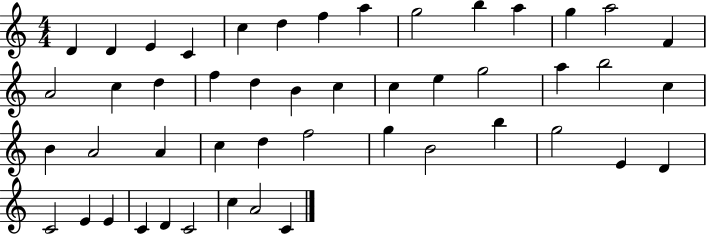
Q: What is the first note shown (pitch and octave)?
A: D4